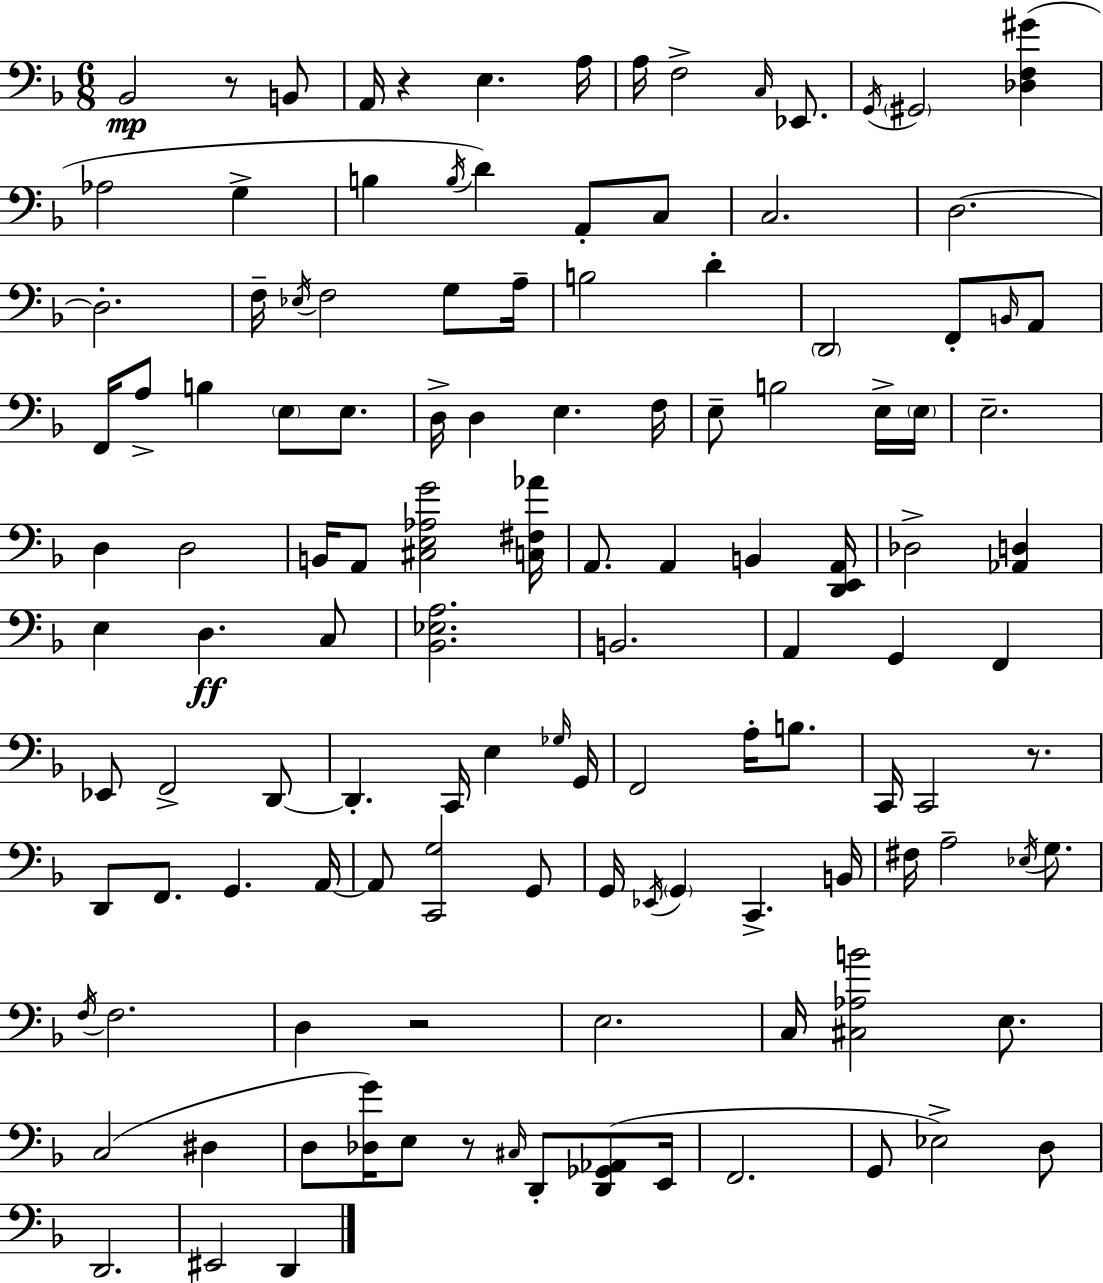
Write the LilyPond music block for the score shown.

{
  \clef bass
  \numericTimeSignature
  \time 6/8
  \key d \minor
  bes,2\mp r8 b,8 | a,16 r4 e4. a16 | a16 f2-> \grace { c16 } ees,8. | \acciaccatura { g,16 } \parenthesize gis,2 <des f gis'>4( | \break aes2 g4-> | b4 \acciaccatura { b16 } d'4) a,8-. c8 | c2. | d2.~ | \break d2.-. | f16-- \acciaccatura { ees16 } f2 g8 a16-- | b2 d'4-. | \parenthesize d,2 f,8-. \grace { b,16 } a,8 | \break f,16 a8-> b4 \parenthesize e8 e8. | d16-> d4 e4. f16 | e8-- b2 e16-> \parenthesize e16 | e2.-- | \break d4 d2 | b,16 a,8 <cis e aes g'>2 <c fis aes'>16 | a,8. a,4 b,4 <d, e, a,>16 | des2-> <aes, d>4 | \break e4 d4.\ff c8 | <bes, ees a>2. | b,2. | a,4 g,4 f,4 | \break ees,8 f,2-> d,8~ | d,4.-. c,16 e4 \grace { ges16 } g,16 | f,2 a16-. b8. | c,16 c,2 r8. | \break d,8 f,8. g,4. a,16~ | a,8 <c, g>2 g,8 | g,16 \acciaccatura { ees,16 } \parenthesize g,4 c,4.-> b,16 | fis16 a2-- \acciaccatura { ees16 } g8. | \break \acciaccatura { f16 } f2. | d4 r2 | e2. | c16 <cis aes b'>2 e8. | \break c2( dis4 | d8 <des g'>16) e8 r8 \grace { cis16 } d,8-. <d, ges, aes,>8( e,16 | f,2. | g,8 ees2->) d8 | \break d,2. | eis,2 d,4 | \bar "|."
}